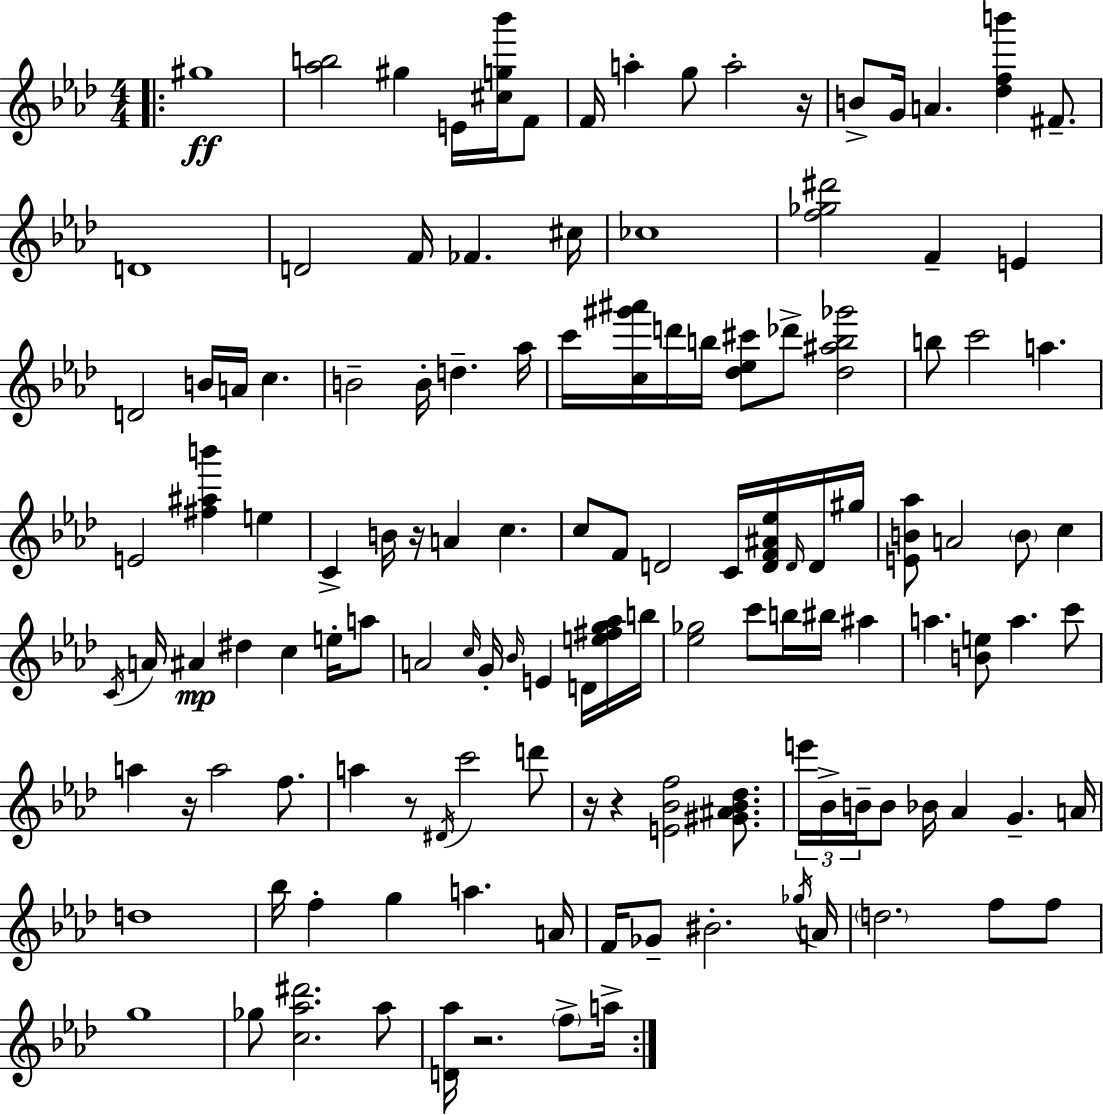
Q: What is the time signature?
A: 4/4